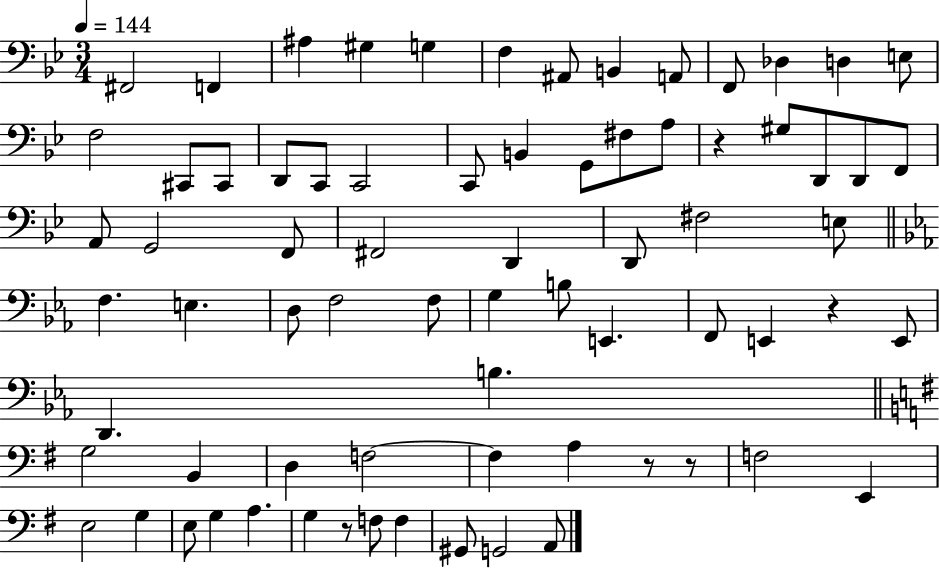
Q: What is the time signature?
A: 3/4